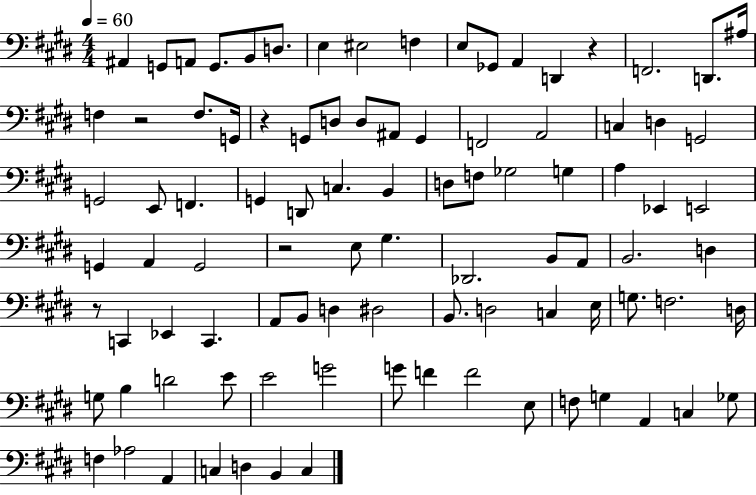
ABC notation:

X:1
T:
M:4/4
L:1/8
Q:1/4=60
K:E clef=bass
^A,,2 =G,, =A,, =G,,3/2 B,, =D,3/2 | E,2 ^E,4 =F,2 | E, _G,, A,,2 =D,,2 z2 | =F,,6 =D,,3/2 ^A,/2 |
=F,2 z4 =F,3/2 =G,,/2 | z2 =G,, =D, =D, ^A,, =G,,2 | =F,,4 A,,4 | =C,2 =D,2 =G,,4 |
=G,,4 E,, =F,,3 | =G,,2 =D,, =C,3 B,,2 | =D, =F, _G,4 =G,2 | A,2 _E,,2 =E,,4 |
=G,,2 A,,2 =G,,4 | z4 E, G,3 | _D,,6 B,, A,, | B,,6 =D,2 |
z =C,,2 _E,,2 =C,,3 | A,, B,, =D,2 ^D,4 | B,,3/2 =D,4 =C,2 E,/2 | =G,3/2 =F,6 =D,/2 |
=G, B,2 =D4 E | E4 =G4 | =G =F2 =F4 E, | =F, =G,2 A,,2 =C,2 _G, |
=F,2 _A,4 =A,,2 | =C,2 =D,2 B,,2 =C,2 |]